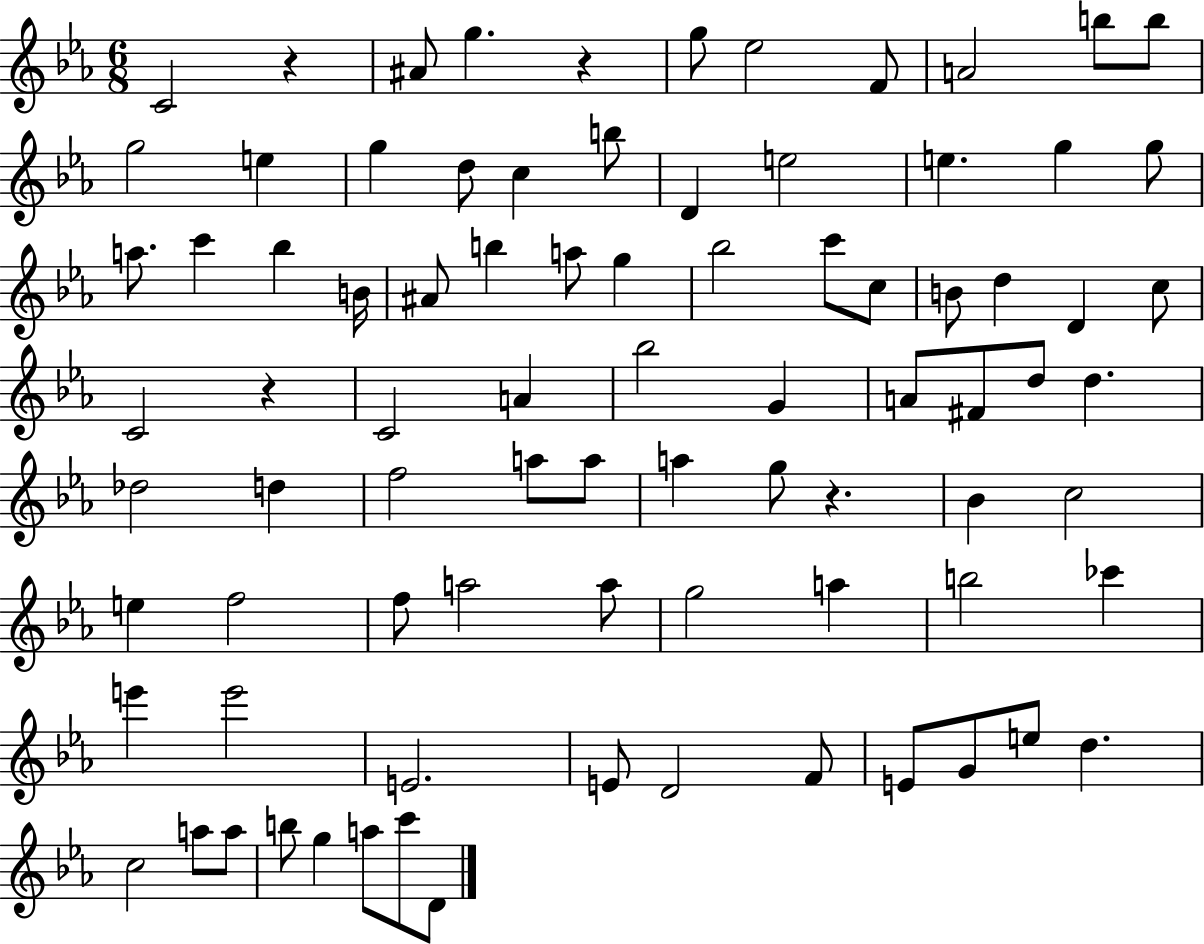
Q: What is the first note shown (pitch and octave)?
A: C4